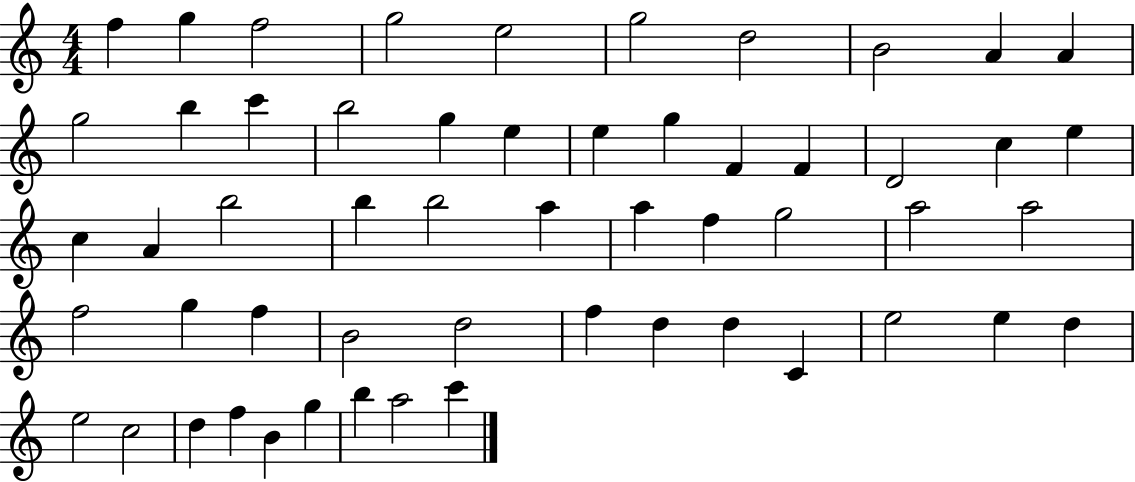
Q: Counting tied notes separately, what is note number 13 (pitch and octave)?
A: C6